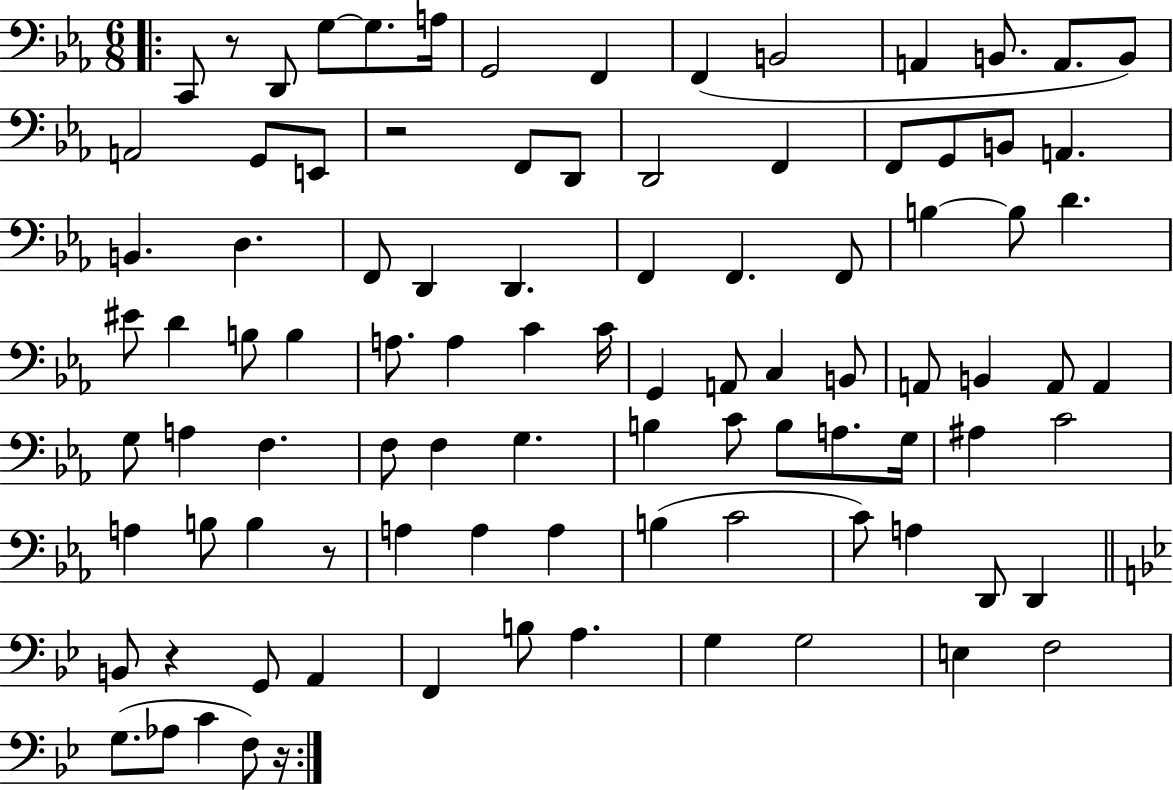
C2/e R/e D2/e G3/e G3/e. A3/s G2/h F2/q F2/q B2/h A2/q B2/e. A2/e. B2/e A2/h G2/e E2/e R/h F2/e D2/e D2/h F2/q F2/e G2/e B2/e A2/q. B2/q. D3/q. F2/e D2/q D2/q. F2/q F2/q. F2/e B3/q B3/e D4/q. E#4/e D4/q B3/e B3/q A3/e. A3/q C4/q C4/s G2/q A2/e C3/q B2/e A2/e B2/q A2/e A2/q G3/e A3/q F3/q. F3/e F3/q G3/q. B3/q C4/e B3/e A3/e. G3/s A#3/q C4/h A3/q B3/e B3/q R/e A3/q A3/q A3/q B3/q C4/h C4/e A3/q D2/e D2/q B2/e R/q G2/e A2/q F2/q B3/e A3/q. G3/q G3/h E3/q F3/h G3/e. Ab3/e C4/q F3/e R/s